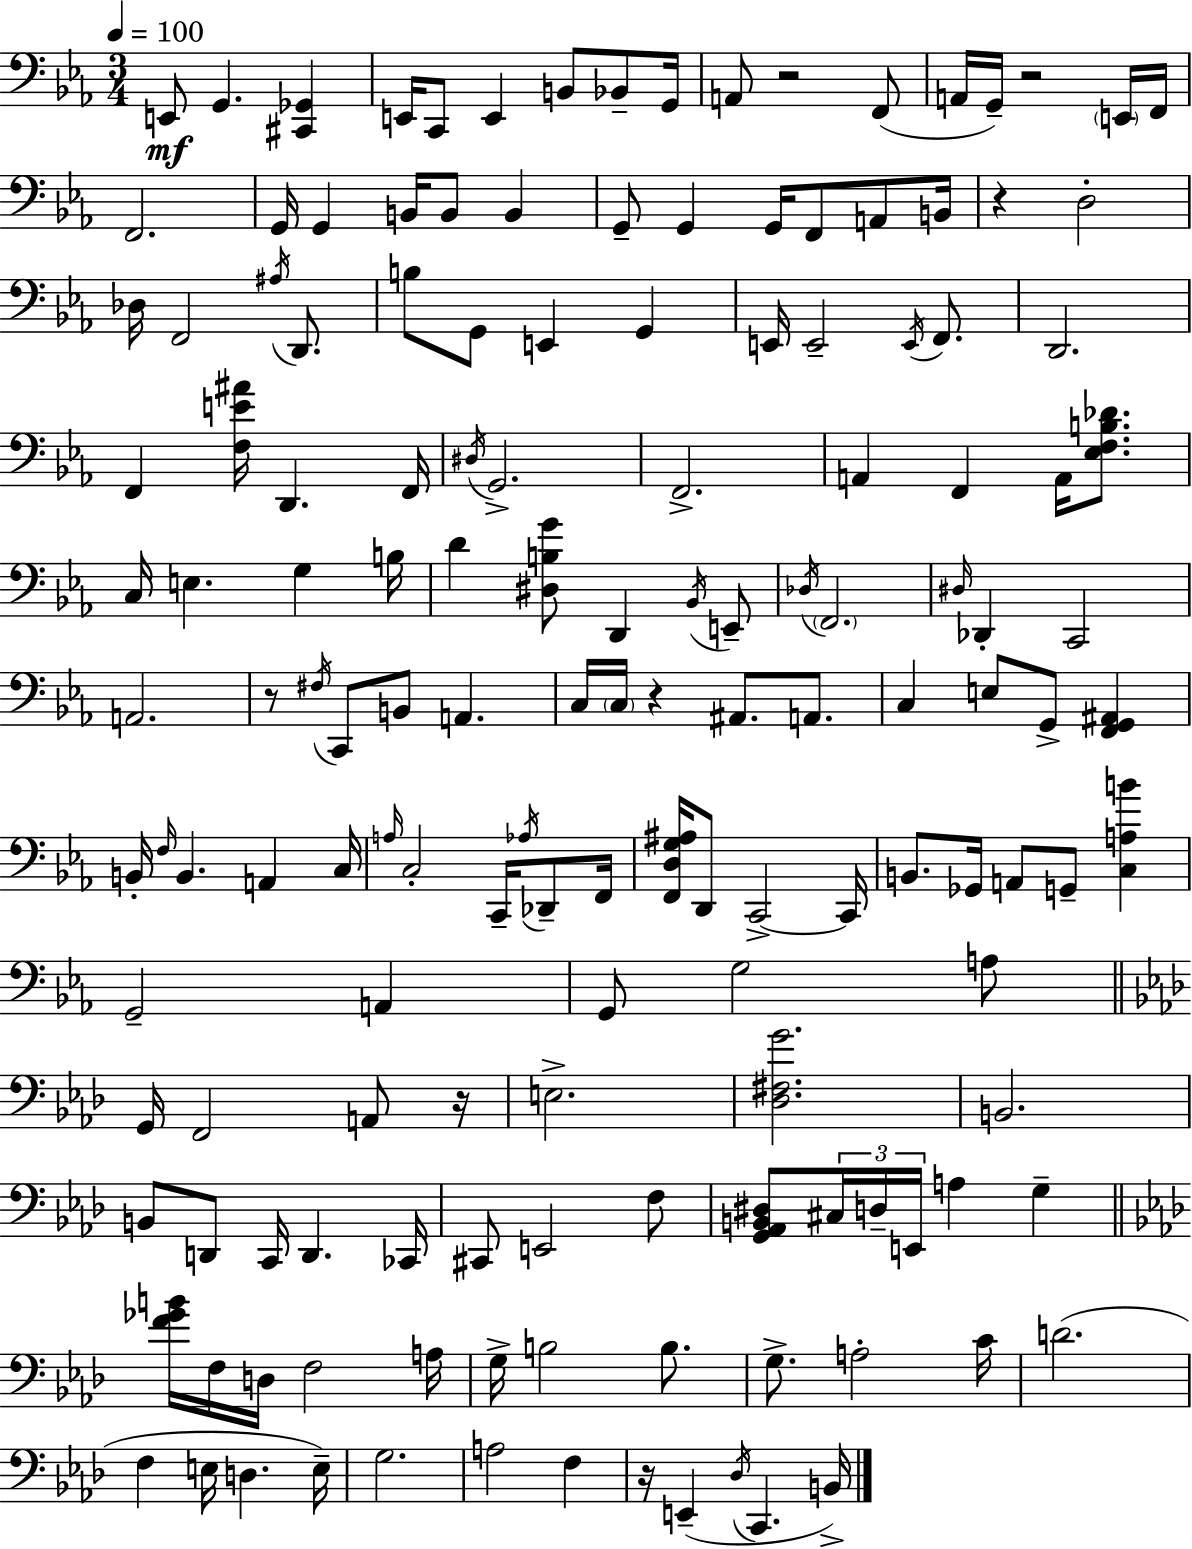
{
  \clef bass
  \numericTimeSignature
  \time 3/4
  \key ees \major
  \tempo 4 = 100
  e,8\mf g,4. <cis, ges,>4 | e,16 c,8 e,4 b,8 bes,8-- g,16 | a,8 r2 f,8( | a,16 g,16--) r2 \parenthesize e,16 f,16 | \break f,2. | g,16 g,4 b,16 b,8 b,4 | g,8-- g,4 g,16 f,8 a,8 b,16 | r4 d2-. | \break des16 f,2 \acciaccatura { ais16 } d,8. | b8 g,8 e,4 g,4 | e,16 e,2-- \acciaccatura { e,16 } f,8. | d,2. | \break f,4 <f e' ais'>16 d,4. f,16 | \acciaccatura { dis16 } g,2.-> | f,2.-> | a,4 f,4 a,16 <ees f b des'>8. | \break c16 e4. g4 b16 | d'4 <dis b g'>8 d,4 \acciaccatura { bes,16 } e,8-- | \acciaccatura { des16 } \parenthesize f,2. | \grace { dis16 } des,4-. c,2 | \break a,2. | r8 \acciaccatura { fis16 } c,8 b,8 a,4. | c16 \parenthesize c16 r4 ais,8. a,8. | c4 e8 g,8-> <f, g, ais,>4 | \break b,16-. \grace { f16 } b,4. a,4 c16 | \grace { a16 } c2-. c,16-- \acciaccatura { aes16 } des,8-- f,16 | <f, d g ais>16 d,8 c,2->~ c,16 | b,8. ges,16 a,8 g,8-- <c a b'>4 | \break g,2-- a,4 | g,8 g2 a8 | \bar "||" \break \key aes \major g,16 f,2 a,8 r16 | e2.-> | <des fis g'>2. | b,2. | \break b,8 d,8 c,16 d,4. ces,16 | cis,8 e,2 f8 | <g, aes, b, dis>8 \tuplet 3/2 { cis16 d16-- e,16 } a4 g4-- | \bar "||" \break \key f \minor <f' ges' b'>16 f16 d16 f2 a16 | g16-> b2 b8. | g8.-> a2-. c'16 | d'2.( | \break f4 e16 d4. e16--) | g2. | a2 f4 | r16 e,4--( \acciaccatura { des16 } c,4. b,16->) | \break \bar "|."
}